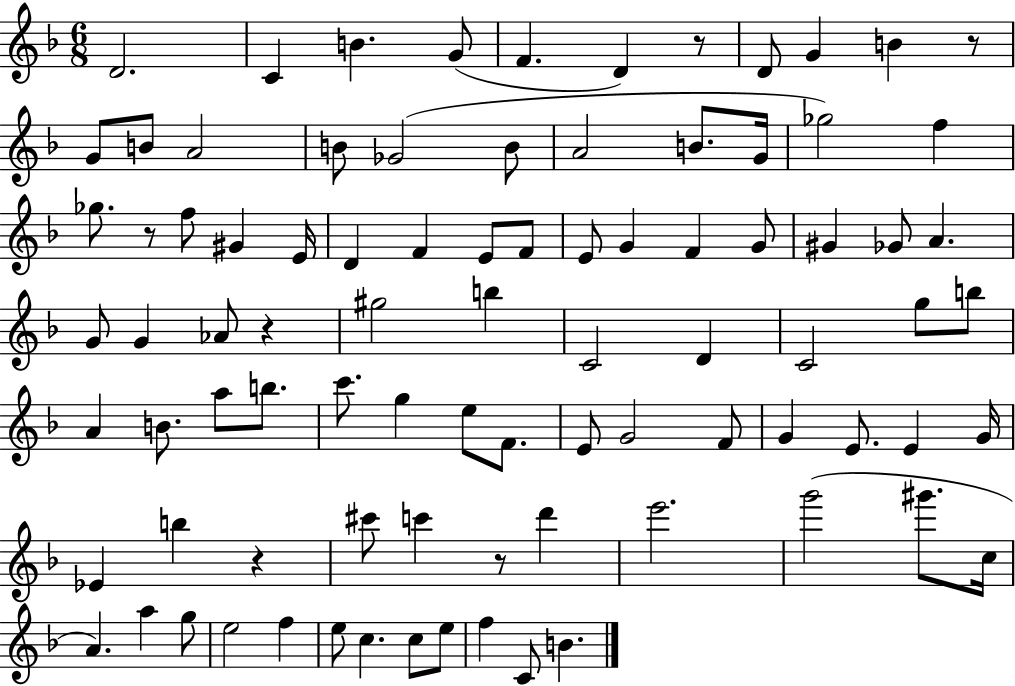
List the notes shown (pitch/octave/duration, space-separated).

D4/h. C4/q B4/q. G4/e F4/q. D4/q R/e D4/e G4/q B4/q R/e G4/e B4/e A4/h B4/e Gb4/h B4/e A4/h B4/e. G4/s Gb5/h F5/q Gb5/e. R/e F5/e G#4/q E4/s D4/q F4/q E4/e F4/e E4/e G4/q F4/q G4/e G#4/q Gb4/e A4/q. G4/e G4/q Ab4/e R/q G#5/h B5/q C4/h D4/q C4/h G5/e B5/e A4/q B4/e. A5/e B5/e. C6/e. G5/q E5/e F4/e. E4/e G4/h F4/e G4/q E4/e. E4/q G4/s Eb4/q B5/q R/q C#6/e C6/q R/e D6/q E6/h. G6/h G#6/e. C5/s A4/q. A5/q G5/e E5/h F5/q E5/e C5/q. C5/e E5/e F5/q C4/e B4/q.